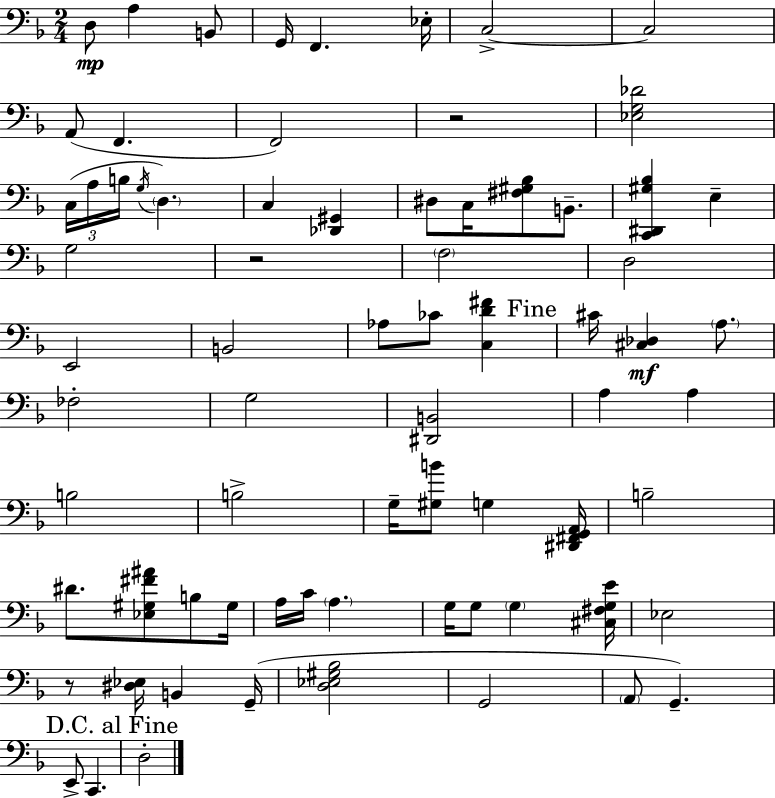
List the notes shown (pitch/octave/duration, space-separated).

D3/e A3/q B2/e G2/s F2/q. Eb3/s C3/h C3/h A2/e F2/q. F2/h R/h [Eb3,G3,Db4]/h 3(C3/s A3/s B3/s) {G3/s} D3/q. C3/q [Db2,G#2]/q D#3/e C3/s [F#3,G#3,Bb3]/e B2/e. [C2,D#2,G#3,Bb3]/q E3/q G3/h R/h F3/h D3/h E2/h B2/h Ab3/e Cb4/e [C3,D4,F#4]/q C#4/s [C#3,Db3]/q A3/e. Fb3/h G3/h [D#2,B2]/h A3/q A3/q B3/h B3/h G3/s [G#3,B4]/e G3/q [D#2,F#2,G2,A2]/s B3/h D#4/e. [Eb3,G#3,F#4,A#4]/e B3/e G#3/s A3/s C4/s A3/q. G3/s G3/e G3/q [C#3,F#3,G3,E4]/s Eb3/h R/e [D#3,Eb3]/s B2/q G2/s [D3,Eb3,G#3,Bb3]/h G2/h A2/e G2/q. E2/e C2/q. D3/h